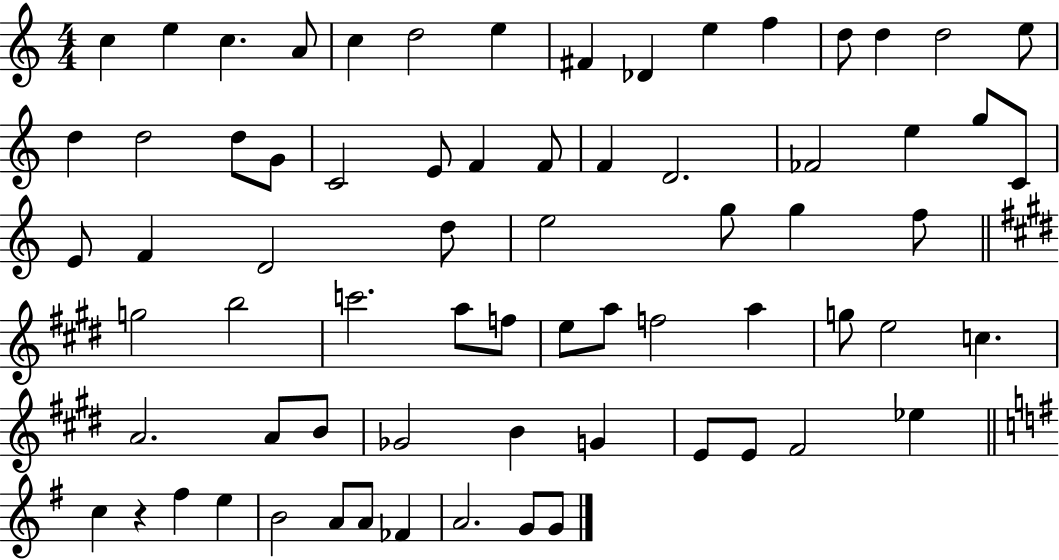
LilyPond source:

{
  \clef treble
  \numericTimeSignature
  \time 4/4
  \key c \major
  c''4 e''4 c''4. a'8 | c''4 d''2 e''4 | fis'4 des'4 e''4 f''4 | d''8 d''4 d''2 e''8 | \break d''4 d''2 d''8 g'8 | c'2 e'8 f'4 f'8 | f'4 d'2. | fes'2 e''4 g''8 c'8 | \break e'8 f'4 d'2 d''8 | e''2 g''8 g''4 f''8 | \bar "||" \break \key e \major g''2 b''2 | c'''2. a''8 f''8 | e''8 a''8 f''2 a''4 | g''8 e''2 c''4. | \break a'2. a'8 b'8 | ges'2 b'4 g'4 | e'8 e'8 fis'2 ees''4 | \bar "||" \break \key g \major c''4 r4 fis''4 e''4 | b'2 a'8 a'8 fes'4 | a'2. g'8 g'8 | \bar "|."
}